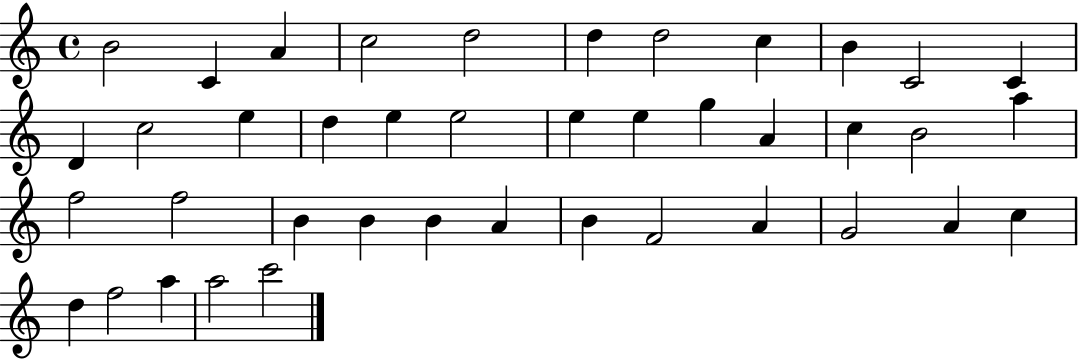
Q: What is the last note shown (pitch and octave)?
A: C6